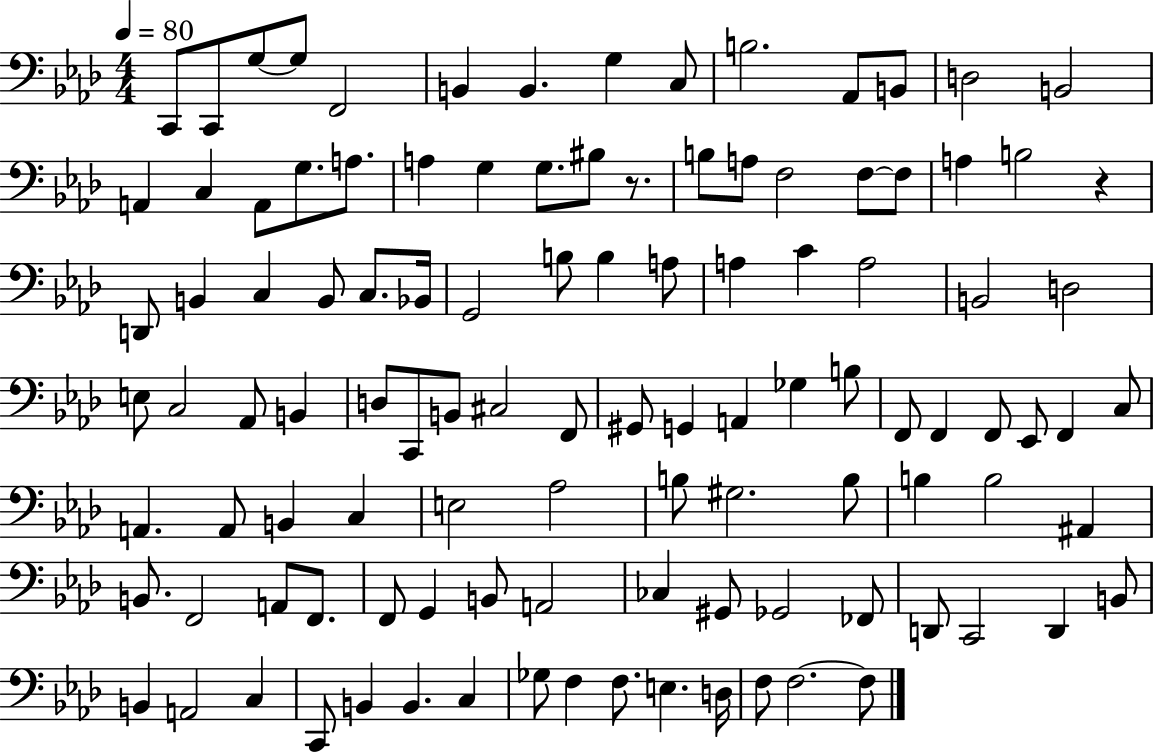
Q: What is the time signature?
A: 4/4